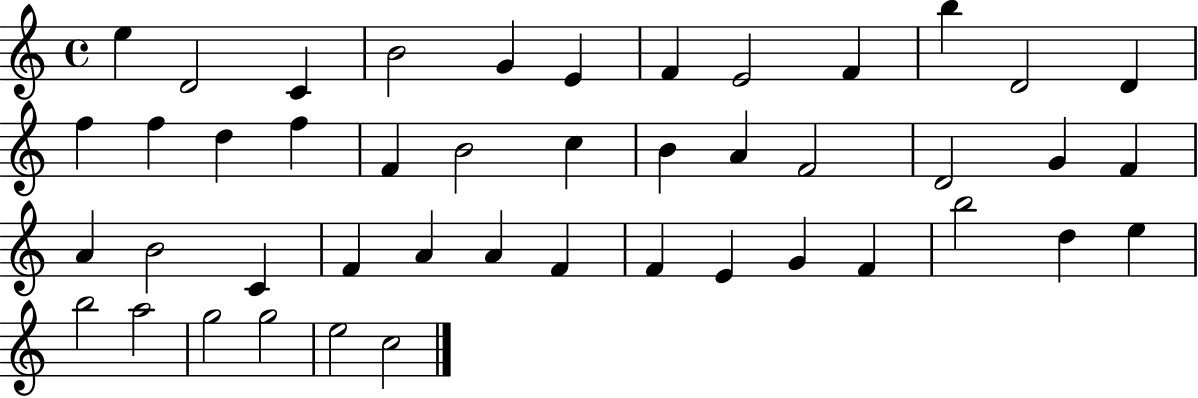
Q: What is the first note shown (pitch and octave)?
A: E5